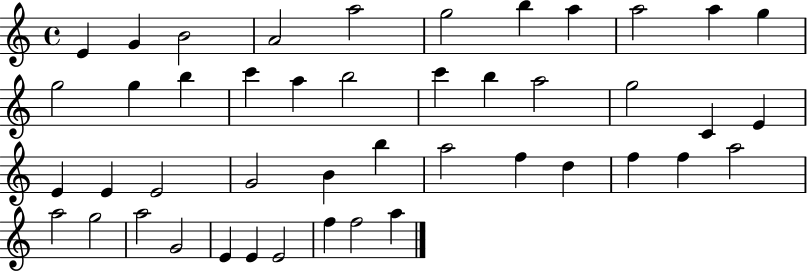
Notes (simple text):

E4/q G4/q B4/h A4/h A5/h G5/h B5/q A5/q A5/h A5/q G5/q G5/h G5/q B5/q C6/q A5/q B5/h C6/q B5/q A5/h G5/h C4/q E4/q E4/q E4/q E4/h G4/h B4/q B5/q A5/h F5/q D5/q F5/q F5/q A5/h A5/h G5/h A5/h G4/h E4/q E4/q E4/h F5/q F5/h A5/q